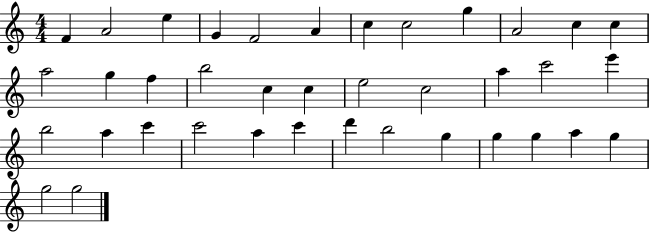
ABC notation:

X:1
T:
M:4/4
L:1/8
K:C
F2 A4 e2 | G2 F4 A2 | c2 c4 g2 | A4 c2 c2 |
a4 g2 f2 | b4 c2 c2 | e4 c4 | a2 c'4 e'2 |
b4 a2 c'2 | c'4 a2 c'2 | d'2 b4 g2 | g2 g2 a2 g2 |
g4 g4 |]